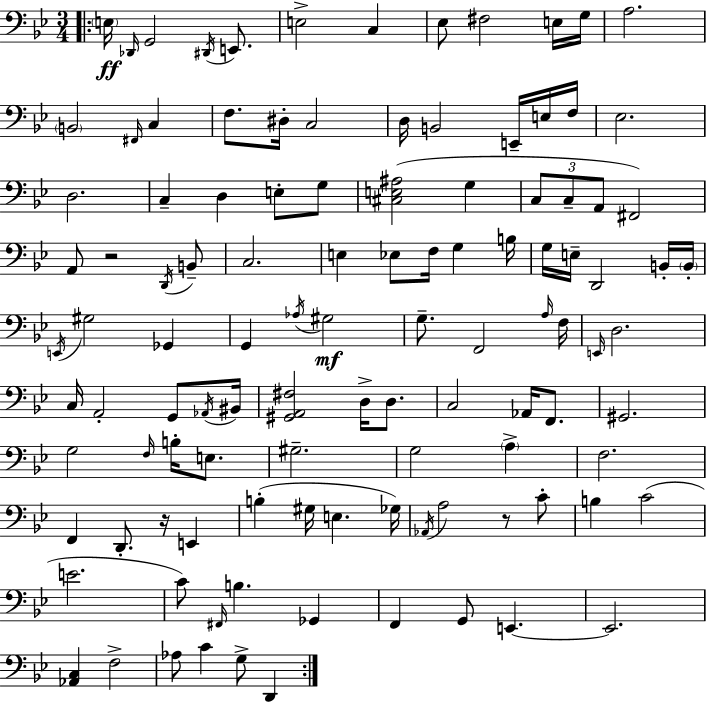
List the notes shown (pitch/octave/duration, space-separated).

E3/s {Db2/s} G2/h {D#2/s} E2/e. E3/h C3/q Eb3/e F#3/h E3/s G3/s A3/h. B2/h {F#2/s} C3/q F3/e. D#3/s C3/h D3/s B2/h E2/s E3/s F3/s Eb3/h. D3/h. C3/q D3/q E3/e G3/e [C#3,E3,A#3]/h G3/q 3(C3/e C3/e A2/e) F#2/h A2/e R/h {D2/s} B2/e C3/h. E3/q Eb3/e F3/s G3/q B3/s G3/s E3/s D2/h B2/s B2/s {E2/s} G#3/h Gb2/q G2/q {Ab3/s} G#3/h G3/e. F2/h {A3/s} F3/s {E2/s} D3/h. C3/s A2/h G2/e {Ab2/s} B#2/s [G#2,A2,F#3]/h D3/s D3/e. C3/h Ab2/s F2/e. G#2/h. G3/h {F3/s} B3/s E3/e. G#3/h. G3/h A3/q F3/h. F2/q D2/e. R/s E2/q B3/q G#3/s E3/q. Gb3/s {Ab2/s} A3/h R/e C4/e B3/q C4/h E4/h. C4/e {F#2/s} B3/q. Gb2/q F2/q G2/e E2/q. E2/h. [Ab2,C3]/q F3/h Ab3/e C4/q G3/e D2/q